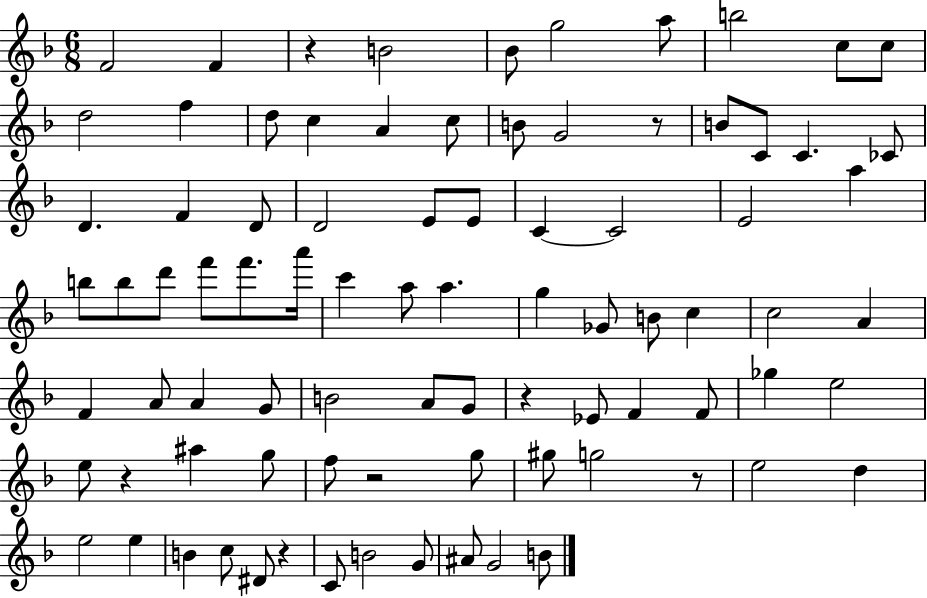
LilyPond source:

{
  \clef treble
  \numericTimeSignature
  \time 6/8
  \key f \major
  f'2 f'4 | r4 b'2 | bes'8 g''2 a''8 | b''2 c''8 c''8 | \break d''2 f''4 | d''8 c''4 a'4 c''8 | b'8 g'2 r8 | b'8 c'8 c'4. ces'8 | \break d'4. f'4 d'8 | d'2 e'8 e'8 | c'4~ c'2 | e'2 a''4 | \break b''8 b''8 d'''8 f'''8 f'''8. a'''16 | c'''4 a''8 a''4. | g''4 ges'8 b'8 c''4 | c''2 a'4 | \break f'4 a'8 a'4 g'8 | b'2 a'8 g'8 | r4 ees'8 f'4 f'8 | ges''4 e''2 | \break e''8 r4 ais''4 g''8 | f''8 r2 g''8 | gis''8 g''2 r8 | e''2 d''4 | \break e''2 e''4 | b'4 c''8 dis'8 r4 | c'8 b'2 g'8 | ais'8 g'2 b'8 | \break \bar "|."
}